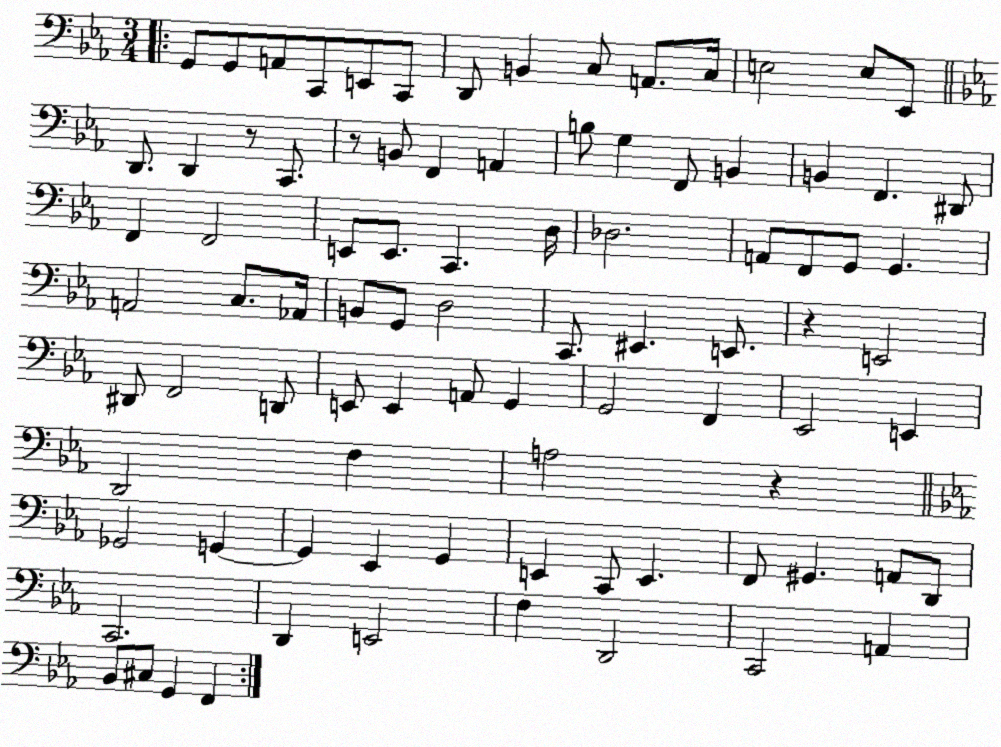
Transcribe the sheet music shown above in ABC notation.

X:1
T:
M:3/4
L:1/8
K:Eb clef=bass
|: G,, G,, =A,, C,, =E,, C,, | D,, =B,,2 C, =A,,3/2 C,/2 | =E,4 =E, _E,, ||
K:Eb clef=bass
D,,3/2 D,,2 z C,,3/2 | z =B,, F,,2 =A,,2 | =B, G,2 F,, =B,,2 | =B,,2 F,,3 ^D,, |
F,,2 F,,4 | =E,, =E,,3/2 C,,3 D,/2 | _D,6 | =A,, F,, G,, G,,3 |
=A,,4 C,3/2 _A,,/2 | =B,, G,, D,4 | C,,3/2 ^E,,3 =E,,3/2 | z2 =E,,4 |
^D,, F,,4 =D,, | =E,, =E,,2 =A,, G,,2 | G,,4 F,,2 | E,,4 =E,,2 |
D,,4 F,2 | =A,4 z2 ||
K:Eb clef=bass
_G,,4 =G,,2- | G,,2 E,,2 G,,2 | =E,,2 C,, =E,,3 | F,, ^G,,3 =A,, D,, |
C,,6 | D,,2 =E,,4 | F,2 D,,4 | C,,4 =A,,2 |
B,, ^C, G,,2 F,,2 :|